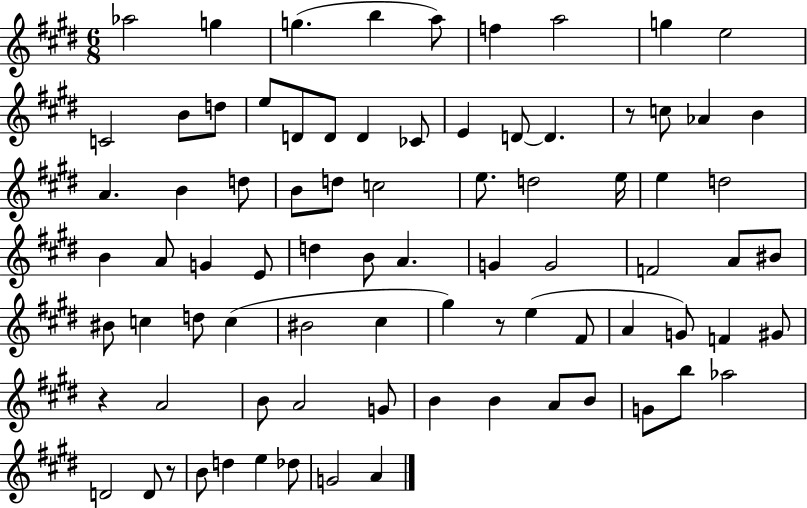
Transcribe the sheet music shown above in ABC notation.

X:1
T:
M:6/8
L:1/8
K:E
_a4 =g2 | (=g3 b2 a) | =f2 a4 | =g2 e4 |
=C4 B =d | e =D =D =D2 _C | E2 =D- =D3 | z =c _A2 B2 |
A3 B2 =d | B =d =c4 | e3/2 =d4 e/2 | e2 =d4 |
B2 A =G2 E | =d2 B A3 | =G2 =G4 | =F4 A ^B |
^B =c2 =d (=c2 | ^B4 c2 | g2) z (e2 F | A2 =G) =F2 ^G |
z2 A4 | B A4 =G | B2 B2 A B | =G b _a4 |
=D4 =D z | B =d2 e2 _d | =G4 A2 |]